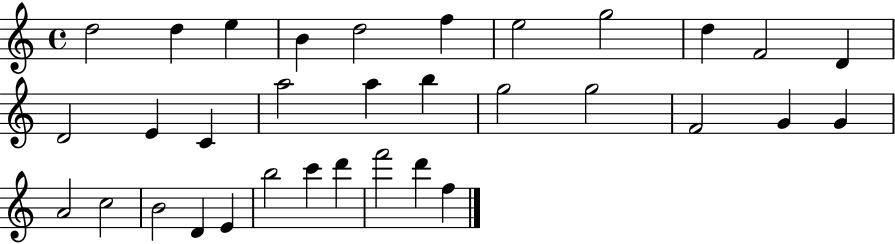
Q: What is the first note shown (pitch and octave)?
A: D5